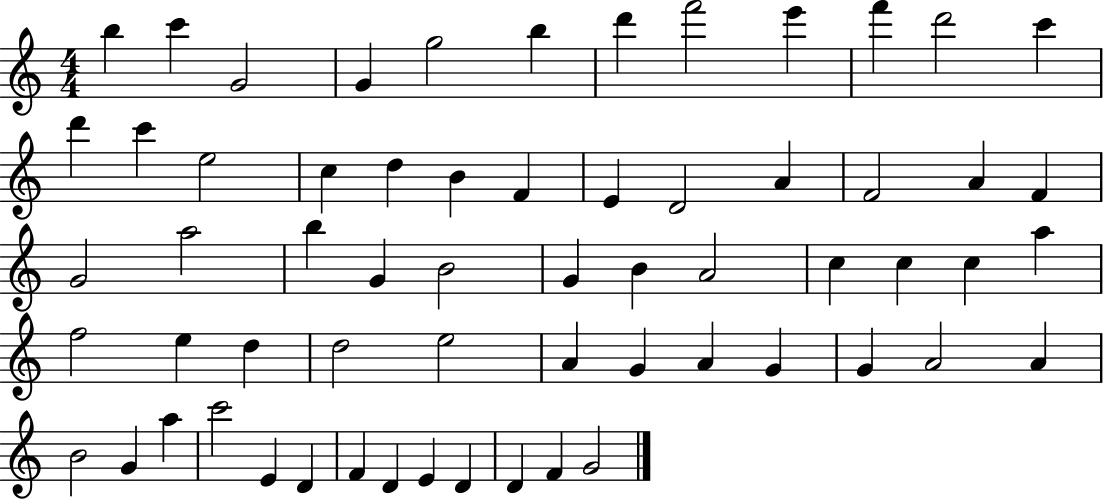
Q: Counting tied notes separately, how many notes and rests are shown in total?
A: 62